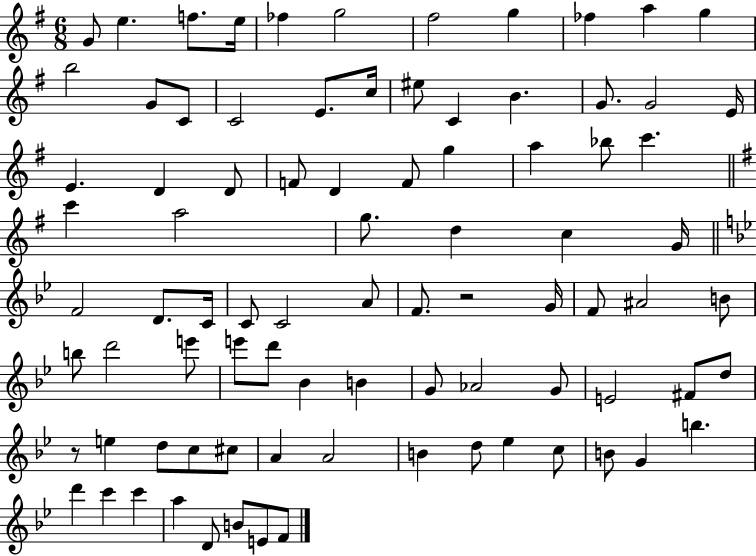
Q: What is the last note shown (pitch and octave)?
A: F4